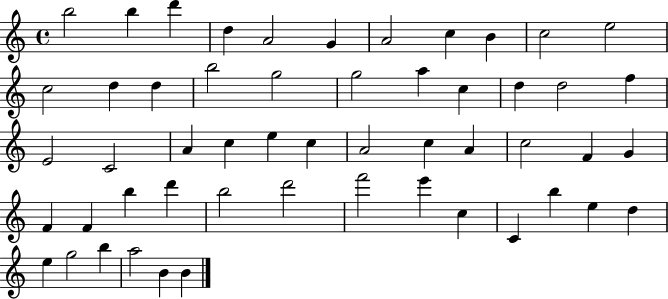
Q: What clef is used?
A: treble